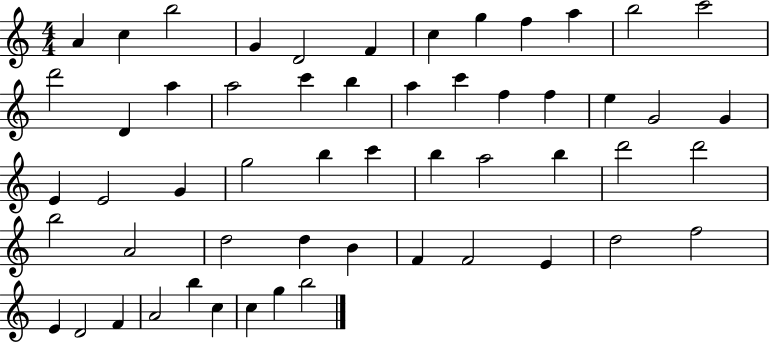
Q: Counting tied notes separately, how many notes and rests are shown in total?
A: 55